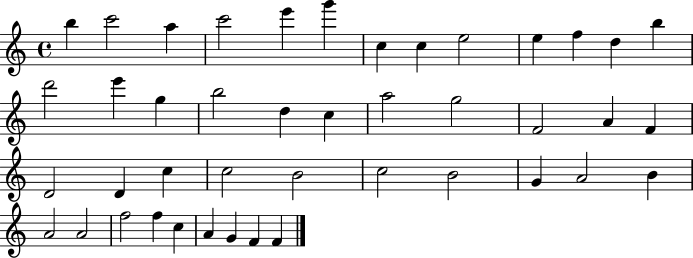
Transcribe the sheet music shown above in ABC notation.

X:1
T:
M:C
L:1/8
K:C
b2 c'4 a2 | c'4 e'2 g'2 | c2 c2 e4 | e2 f2 d2 b2 |
d'4 e'2 g2 | b4 d2 c2 | a4 g4 | F4 A2 F2 |
D4 D2 c2 | c4 B4 | c4 B4 | G2 A4 B2 |
A4 A4 | f4 f2 c2 | A2 G2 F2 F2 |]